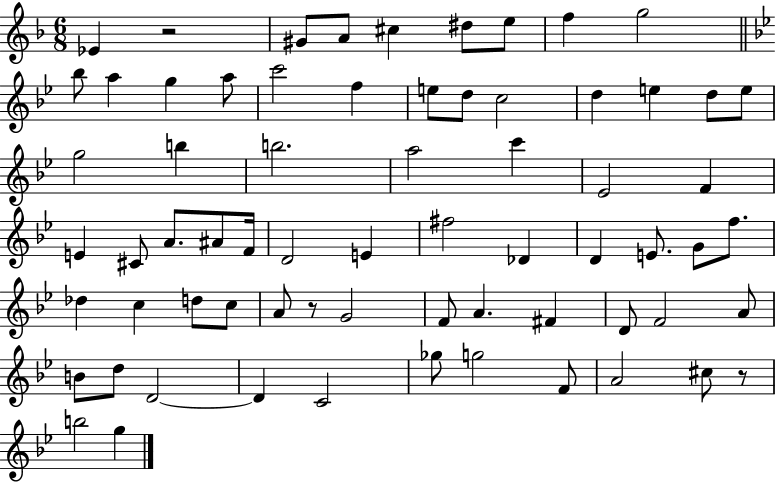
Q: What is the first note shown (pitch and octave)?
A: Eb4